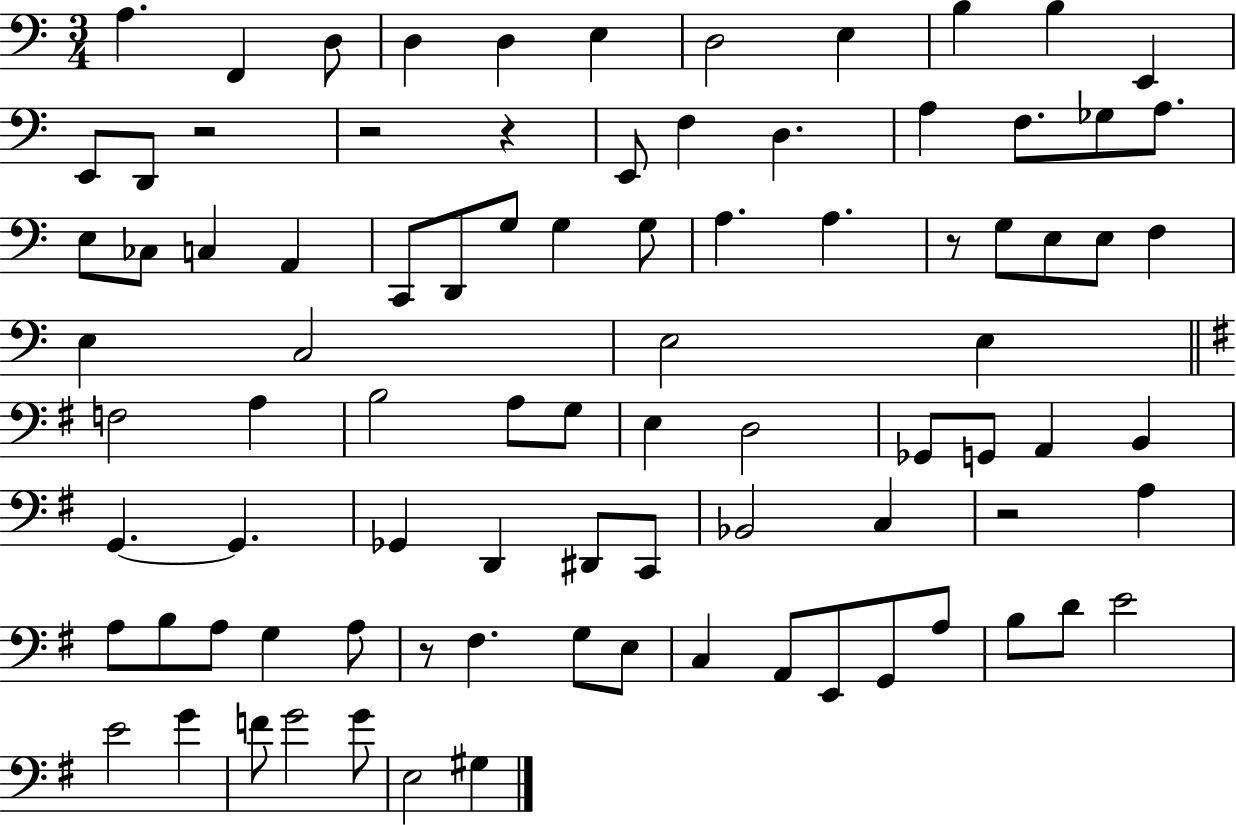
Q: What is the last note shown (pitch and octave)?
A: G#3